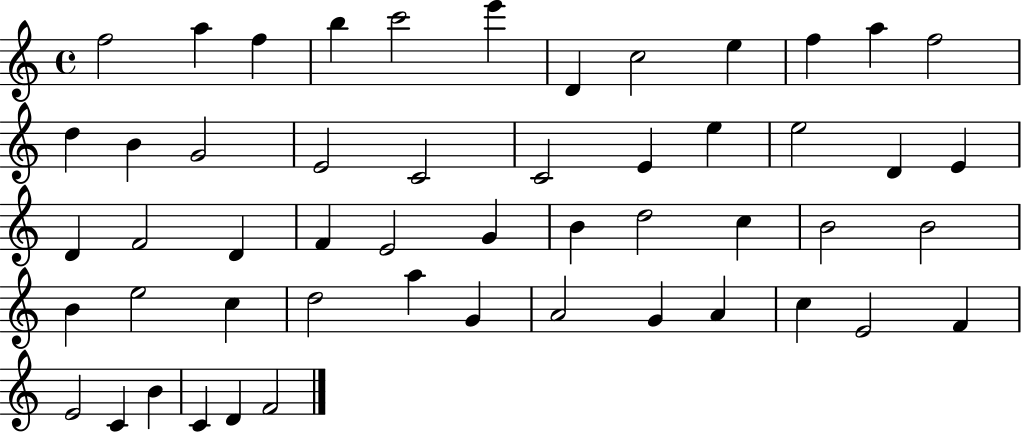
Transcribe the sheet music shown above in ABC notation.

X:1
T:
M:C
L:1/8
K:C
f4 a2 f2 | b2 c'4 e'2 | D2 c4 e2 | f2 a2 f4 |
d2 B2 G4 | E4 C4 | C4 E2 e2 | e4 D2 E2 |
D2 F4 D2 | F2 E4 G2 | B2 d4 c2 | B4 B4 |
B2 e4 c2 | d4 a2 G2 | A4 G2 A2 | c2 E4 F2 |
E4 C2 B2 | C2 D2 F4 |]